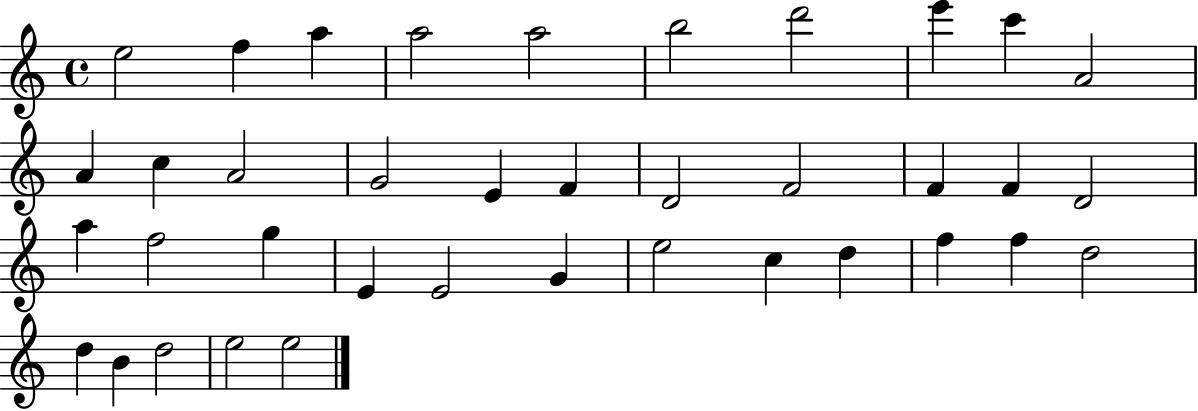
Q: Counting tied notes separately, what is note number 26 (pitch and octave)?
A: E4